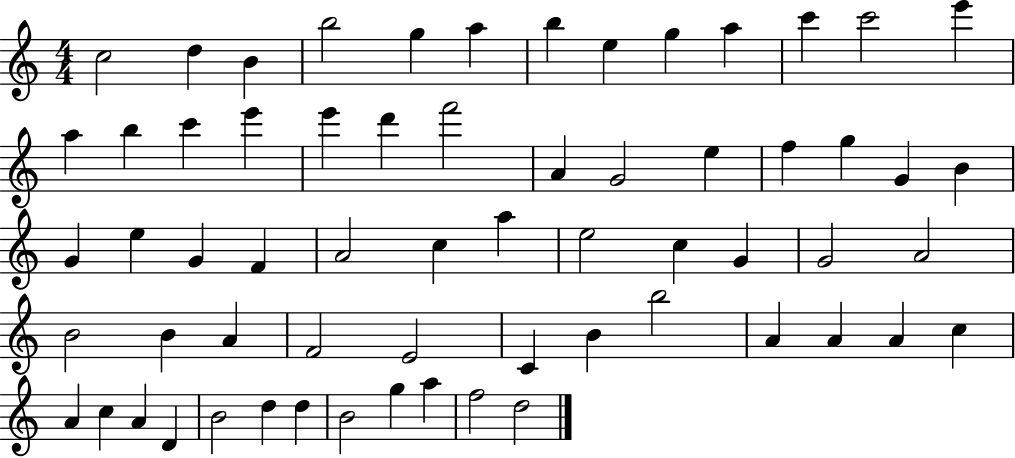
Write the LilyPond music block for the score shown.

{
  \clef treble
  \numericTimeSignature
  \time 4/4
  \key c \major
  c''2 d''4 b'4 | b''2 g''4 a''4 | b''4 e''4 g''4 a''4 | c'''4 c'''2 e'''4 | \break a''4 b''4 c'''4 e'''4 | e'''4 d'''4 f'''2 | a'4 g'2 e''4 | f''4 g''4 g'4 b'4 | \break g'4 e''4 g'4 f'4 | a'2 c''4 a''4 | e''2 c''4 g'4 | g'2 a'2 | \break b'2 b'4 a'4 | f'2 e'2 | c'4 b'4 b''2 | a'4 a'4 a'4 c''4 | \break a'4 c''4 a'4 d'4 | b'2 d''4 d''4 | b'2 g''4 a''4 | f''2 d''2 | \break \bar "|."
}